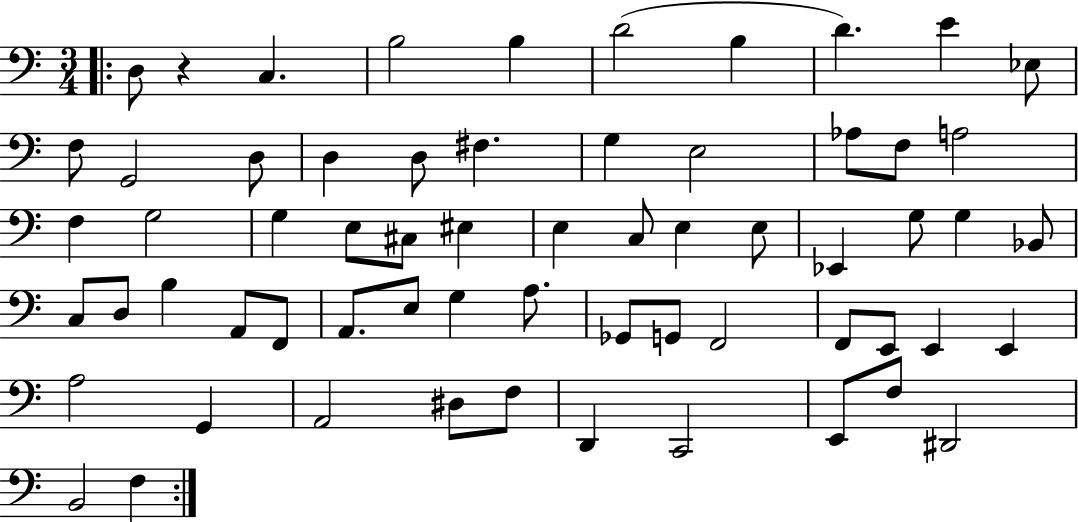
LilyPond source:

{
  \clef bass
  \numericTimeSignature
  \time 3/4
  \key c \major
  \repeat volta 2 { \bar ".|:" d8 r4 c4. | b2 b4 | d'2( b4 | d'4.) e'4 ees8 | \break f8 g,2 d8 | d4 d8 fis4. | g4 e2 | aes8 f8 a2 | \break f4 g2 | g4 e8 cis8 eis4 | e4 c8 e4 e8 | ees,4 g8 g4 bes,8 | \break c8 d8 b4 a,8 f,8 | a,8. e8 g4 a8. | ges,8 g,8 f,2 | f,8 e,8 e,4 e,4 | \break a2 g,4 | a,2 dis8 f8 | d,4 c,2 | e,8 f8 dis,2 | \break b,2 f4 | }
}